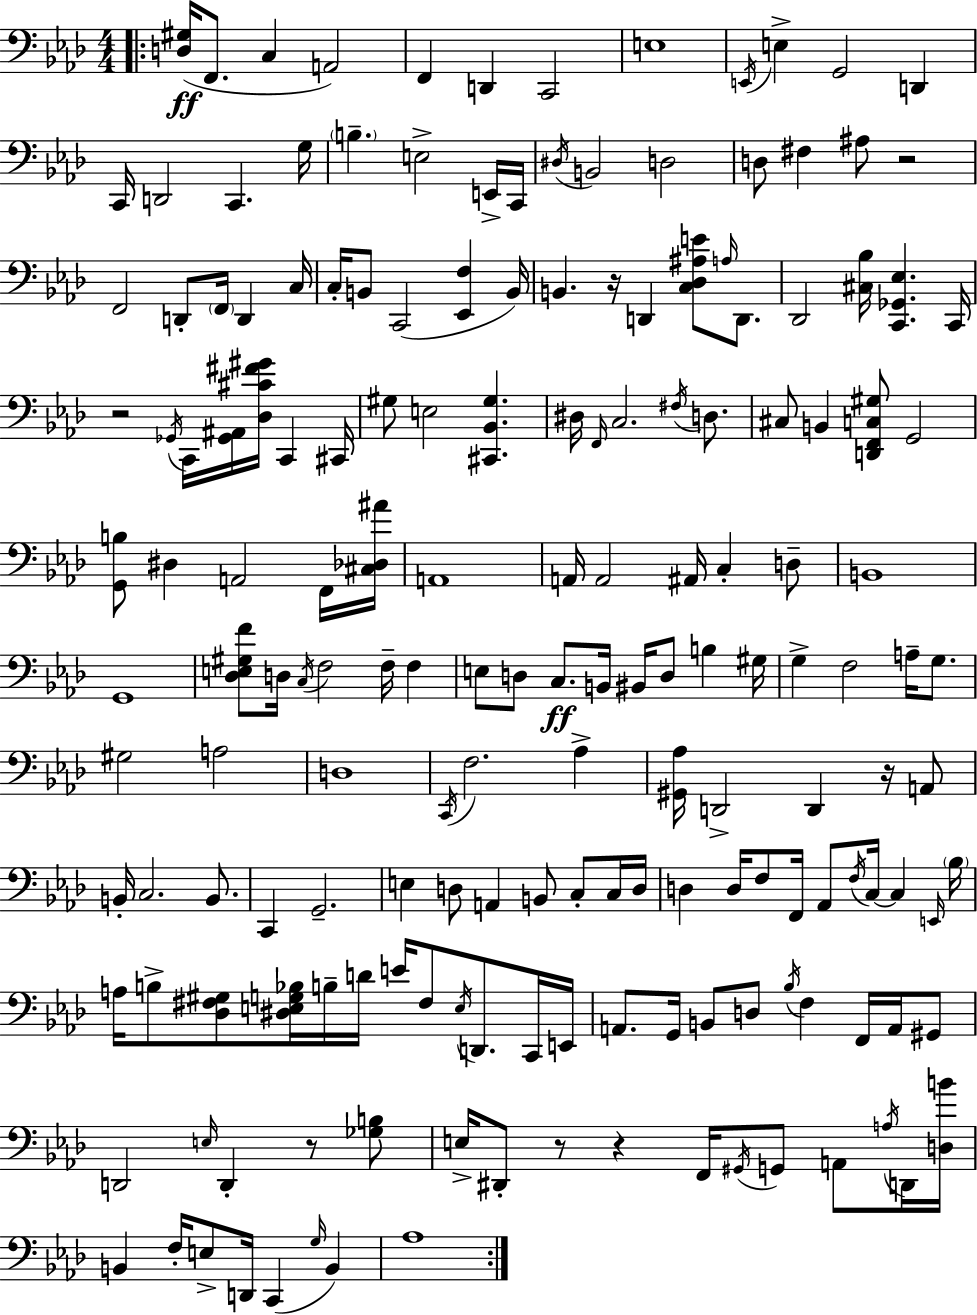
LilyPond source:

{
  \clef bass
  \numericTimeSignature
  \time 4/4
  \key aes \major
  \repeat volta 2 { \bar ".|:" <d gis>16(\ff f,8. c4 a,2) | f,4 d,4 c,2 | e1 | \acciaccatura { e,16 } e4-> g,2 d,4 | \break c,16 d,2 c,4. g16 | \parenthesize b4.-- e2-> e,16-> c,16 | \acciaccatura { dis16 } b,2 d2 | d8 fis4 ais8 r2 | \break f,2 d,8-. \parenthesize f,16 d,4 c16 | c16-. b,8 c,2( <ees, f>4 b,16) | b,4. r16 d,4 <c des ais e'>8 \grace { a16 } d,8. | des,2 <cis bes>16 <c, ges, ees>4. c,16 | \break r2 \acciaccatura { ges,16 } c,16 <ges, ais,>16 <des cis' fis' gis'>16 c,4 cis,16 | gis8 e2 <cis, bes, gis>4. | dis16 \grace { f,16 } c2. \acciaccatura { fis16 } d8. | cis8 b,4 <d, f, c gis>8 g,2 | \break <g, b>8 dis4 a,2 f,16 <cis des ais'>16 | a,1 | a,16 a,2 ais,16 c4-. d8-- | b,1 | \break g,1 | <des e gis f'>8 d16 \acciaccatura { c16 } f2 f16-- f4 | e8 d8 c8.\ff b,16 bis,16 d8 b4 gis16 | g4-> f2 a16-- g8. | \break gis2 a2 | d1 | \acciaccatura { c,16 } f2. aes4-> | <gis, aes>16 d,2-> d,4 r16 a,8 | \break b,16-. c2. b,8. | c,4 g,2.-- | e4 d8 a,4 b,8 c8-. c16 d16 | d4 d16 f8 f,16 aes,8 \acciaccatura { f16 } c16~ c4 \grace { e,16 } \parenthesize bes16 | \break a16 b8-> <des fis gis>8 <dis e g bes>16 b16-- d'16 e'16 fis8 \acciaccatura { e16 } d,8. c,16 e,16 | a,8. g,16 b,8 d8 \acciaccatura { bes16 } f4 f,16 a,16 gis,8 | d,2 \grace { e16 } d,4-. r8 <ges b>8 | e16-> dis,8-. r8 r4 f,16 \acciaccatura { gis,16 } g,8 a,8 \acciaccatura { a16 } d,16 <d b'>16 | \break b,4 f16-. e8-> d,16 c,4( \grace { g16 } b,4) | aes1 | }
}